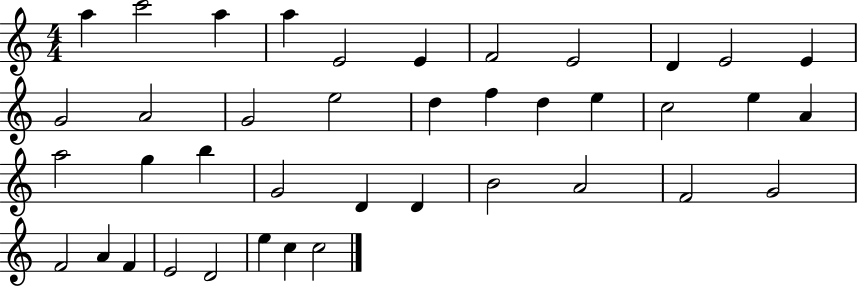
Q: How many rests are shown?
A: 0